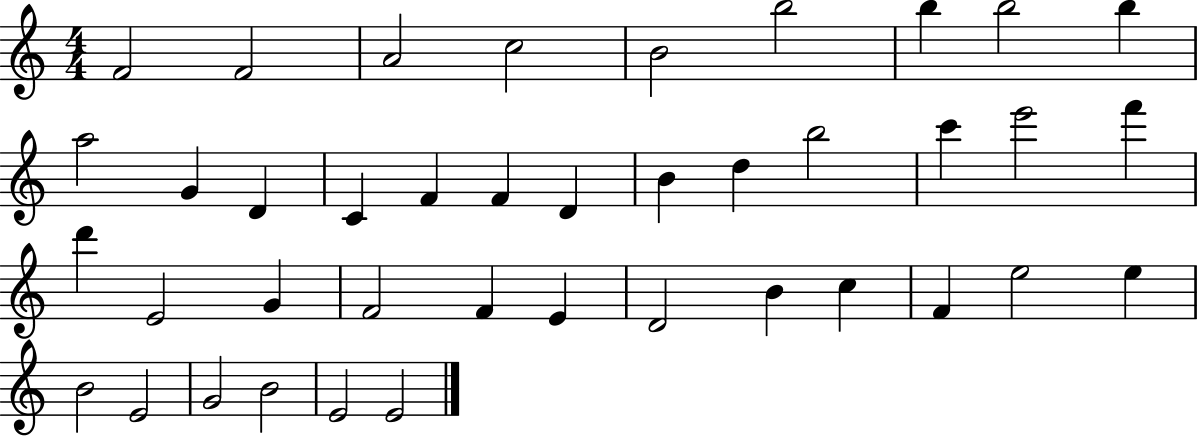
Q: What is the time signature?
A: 4/4